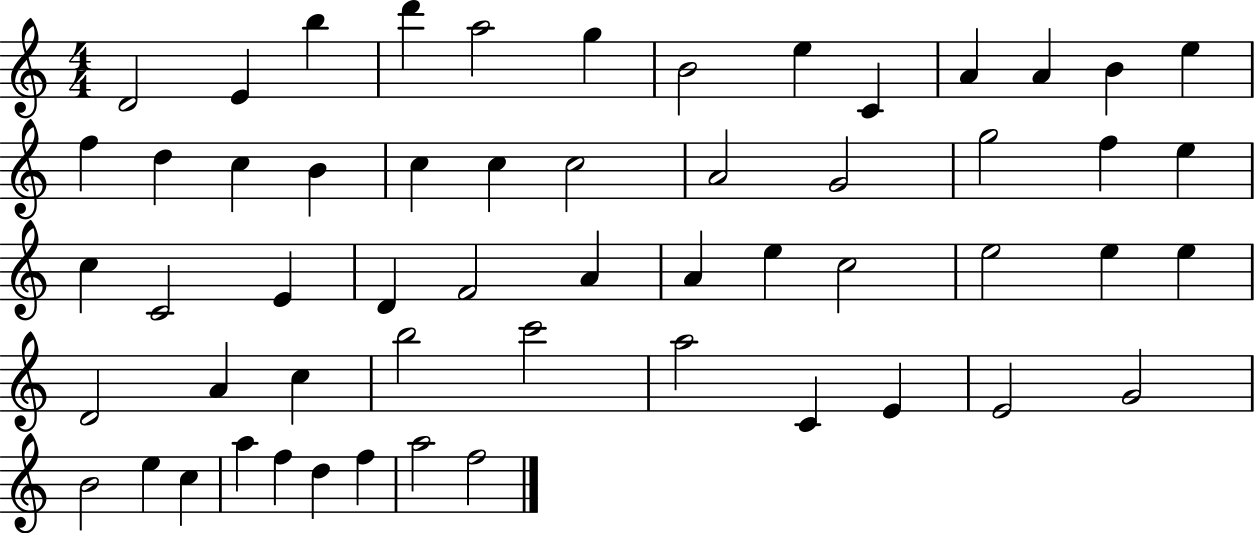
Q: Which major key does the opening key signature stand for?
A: C major